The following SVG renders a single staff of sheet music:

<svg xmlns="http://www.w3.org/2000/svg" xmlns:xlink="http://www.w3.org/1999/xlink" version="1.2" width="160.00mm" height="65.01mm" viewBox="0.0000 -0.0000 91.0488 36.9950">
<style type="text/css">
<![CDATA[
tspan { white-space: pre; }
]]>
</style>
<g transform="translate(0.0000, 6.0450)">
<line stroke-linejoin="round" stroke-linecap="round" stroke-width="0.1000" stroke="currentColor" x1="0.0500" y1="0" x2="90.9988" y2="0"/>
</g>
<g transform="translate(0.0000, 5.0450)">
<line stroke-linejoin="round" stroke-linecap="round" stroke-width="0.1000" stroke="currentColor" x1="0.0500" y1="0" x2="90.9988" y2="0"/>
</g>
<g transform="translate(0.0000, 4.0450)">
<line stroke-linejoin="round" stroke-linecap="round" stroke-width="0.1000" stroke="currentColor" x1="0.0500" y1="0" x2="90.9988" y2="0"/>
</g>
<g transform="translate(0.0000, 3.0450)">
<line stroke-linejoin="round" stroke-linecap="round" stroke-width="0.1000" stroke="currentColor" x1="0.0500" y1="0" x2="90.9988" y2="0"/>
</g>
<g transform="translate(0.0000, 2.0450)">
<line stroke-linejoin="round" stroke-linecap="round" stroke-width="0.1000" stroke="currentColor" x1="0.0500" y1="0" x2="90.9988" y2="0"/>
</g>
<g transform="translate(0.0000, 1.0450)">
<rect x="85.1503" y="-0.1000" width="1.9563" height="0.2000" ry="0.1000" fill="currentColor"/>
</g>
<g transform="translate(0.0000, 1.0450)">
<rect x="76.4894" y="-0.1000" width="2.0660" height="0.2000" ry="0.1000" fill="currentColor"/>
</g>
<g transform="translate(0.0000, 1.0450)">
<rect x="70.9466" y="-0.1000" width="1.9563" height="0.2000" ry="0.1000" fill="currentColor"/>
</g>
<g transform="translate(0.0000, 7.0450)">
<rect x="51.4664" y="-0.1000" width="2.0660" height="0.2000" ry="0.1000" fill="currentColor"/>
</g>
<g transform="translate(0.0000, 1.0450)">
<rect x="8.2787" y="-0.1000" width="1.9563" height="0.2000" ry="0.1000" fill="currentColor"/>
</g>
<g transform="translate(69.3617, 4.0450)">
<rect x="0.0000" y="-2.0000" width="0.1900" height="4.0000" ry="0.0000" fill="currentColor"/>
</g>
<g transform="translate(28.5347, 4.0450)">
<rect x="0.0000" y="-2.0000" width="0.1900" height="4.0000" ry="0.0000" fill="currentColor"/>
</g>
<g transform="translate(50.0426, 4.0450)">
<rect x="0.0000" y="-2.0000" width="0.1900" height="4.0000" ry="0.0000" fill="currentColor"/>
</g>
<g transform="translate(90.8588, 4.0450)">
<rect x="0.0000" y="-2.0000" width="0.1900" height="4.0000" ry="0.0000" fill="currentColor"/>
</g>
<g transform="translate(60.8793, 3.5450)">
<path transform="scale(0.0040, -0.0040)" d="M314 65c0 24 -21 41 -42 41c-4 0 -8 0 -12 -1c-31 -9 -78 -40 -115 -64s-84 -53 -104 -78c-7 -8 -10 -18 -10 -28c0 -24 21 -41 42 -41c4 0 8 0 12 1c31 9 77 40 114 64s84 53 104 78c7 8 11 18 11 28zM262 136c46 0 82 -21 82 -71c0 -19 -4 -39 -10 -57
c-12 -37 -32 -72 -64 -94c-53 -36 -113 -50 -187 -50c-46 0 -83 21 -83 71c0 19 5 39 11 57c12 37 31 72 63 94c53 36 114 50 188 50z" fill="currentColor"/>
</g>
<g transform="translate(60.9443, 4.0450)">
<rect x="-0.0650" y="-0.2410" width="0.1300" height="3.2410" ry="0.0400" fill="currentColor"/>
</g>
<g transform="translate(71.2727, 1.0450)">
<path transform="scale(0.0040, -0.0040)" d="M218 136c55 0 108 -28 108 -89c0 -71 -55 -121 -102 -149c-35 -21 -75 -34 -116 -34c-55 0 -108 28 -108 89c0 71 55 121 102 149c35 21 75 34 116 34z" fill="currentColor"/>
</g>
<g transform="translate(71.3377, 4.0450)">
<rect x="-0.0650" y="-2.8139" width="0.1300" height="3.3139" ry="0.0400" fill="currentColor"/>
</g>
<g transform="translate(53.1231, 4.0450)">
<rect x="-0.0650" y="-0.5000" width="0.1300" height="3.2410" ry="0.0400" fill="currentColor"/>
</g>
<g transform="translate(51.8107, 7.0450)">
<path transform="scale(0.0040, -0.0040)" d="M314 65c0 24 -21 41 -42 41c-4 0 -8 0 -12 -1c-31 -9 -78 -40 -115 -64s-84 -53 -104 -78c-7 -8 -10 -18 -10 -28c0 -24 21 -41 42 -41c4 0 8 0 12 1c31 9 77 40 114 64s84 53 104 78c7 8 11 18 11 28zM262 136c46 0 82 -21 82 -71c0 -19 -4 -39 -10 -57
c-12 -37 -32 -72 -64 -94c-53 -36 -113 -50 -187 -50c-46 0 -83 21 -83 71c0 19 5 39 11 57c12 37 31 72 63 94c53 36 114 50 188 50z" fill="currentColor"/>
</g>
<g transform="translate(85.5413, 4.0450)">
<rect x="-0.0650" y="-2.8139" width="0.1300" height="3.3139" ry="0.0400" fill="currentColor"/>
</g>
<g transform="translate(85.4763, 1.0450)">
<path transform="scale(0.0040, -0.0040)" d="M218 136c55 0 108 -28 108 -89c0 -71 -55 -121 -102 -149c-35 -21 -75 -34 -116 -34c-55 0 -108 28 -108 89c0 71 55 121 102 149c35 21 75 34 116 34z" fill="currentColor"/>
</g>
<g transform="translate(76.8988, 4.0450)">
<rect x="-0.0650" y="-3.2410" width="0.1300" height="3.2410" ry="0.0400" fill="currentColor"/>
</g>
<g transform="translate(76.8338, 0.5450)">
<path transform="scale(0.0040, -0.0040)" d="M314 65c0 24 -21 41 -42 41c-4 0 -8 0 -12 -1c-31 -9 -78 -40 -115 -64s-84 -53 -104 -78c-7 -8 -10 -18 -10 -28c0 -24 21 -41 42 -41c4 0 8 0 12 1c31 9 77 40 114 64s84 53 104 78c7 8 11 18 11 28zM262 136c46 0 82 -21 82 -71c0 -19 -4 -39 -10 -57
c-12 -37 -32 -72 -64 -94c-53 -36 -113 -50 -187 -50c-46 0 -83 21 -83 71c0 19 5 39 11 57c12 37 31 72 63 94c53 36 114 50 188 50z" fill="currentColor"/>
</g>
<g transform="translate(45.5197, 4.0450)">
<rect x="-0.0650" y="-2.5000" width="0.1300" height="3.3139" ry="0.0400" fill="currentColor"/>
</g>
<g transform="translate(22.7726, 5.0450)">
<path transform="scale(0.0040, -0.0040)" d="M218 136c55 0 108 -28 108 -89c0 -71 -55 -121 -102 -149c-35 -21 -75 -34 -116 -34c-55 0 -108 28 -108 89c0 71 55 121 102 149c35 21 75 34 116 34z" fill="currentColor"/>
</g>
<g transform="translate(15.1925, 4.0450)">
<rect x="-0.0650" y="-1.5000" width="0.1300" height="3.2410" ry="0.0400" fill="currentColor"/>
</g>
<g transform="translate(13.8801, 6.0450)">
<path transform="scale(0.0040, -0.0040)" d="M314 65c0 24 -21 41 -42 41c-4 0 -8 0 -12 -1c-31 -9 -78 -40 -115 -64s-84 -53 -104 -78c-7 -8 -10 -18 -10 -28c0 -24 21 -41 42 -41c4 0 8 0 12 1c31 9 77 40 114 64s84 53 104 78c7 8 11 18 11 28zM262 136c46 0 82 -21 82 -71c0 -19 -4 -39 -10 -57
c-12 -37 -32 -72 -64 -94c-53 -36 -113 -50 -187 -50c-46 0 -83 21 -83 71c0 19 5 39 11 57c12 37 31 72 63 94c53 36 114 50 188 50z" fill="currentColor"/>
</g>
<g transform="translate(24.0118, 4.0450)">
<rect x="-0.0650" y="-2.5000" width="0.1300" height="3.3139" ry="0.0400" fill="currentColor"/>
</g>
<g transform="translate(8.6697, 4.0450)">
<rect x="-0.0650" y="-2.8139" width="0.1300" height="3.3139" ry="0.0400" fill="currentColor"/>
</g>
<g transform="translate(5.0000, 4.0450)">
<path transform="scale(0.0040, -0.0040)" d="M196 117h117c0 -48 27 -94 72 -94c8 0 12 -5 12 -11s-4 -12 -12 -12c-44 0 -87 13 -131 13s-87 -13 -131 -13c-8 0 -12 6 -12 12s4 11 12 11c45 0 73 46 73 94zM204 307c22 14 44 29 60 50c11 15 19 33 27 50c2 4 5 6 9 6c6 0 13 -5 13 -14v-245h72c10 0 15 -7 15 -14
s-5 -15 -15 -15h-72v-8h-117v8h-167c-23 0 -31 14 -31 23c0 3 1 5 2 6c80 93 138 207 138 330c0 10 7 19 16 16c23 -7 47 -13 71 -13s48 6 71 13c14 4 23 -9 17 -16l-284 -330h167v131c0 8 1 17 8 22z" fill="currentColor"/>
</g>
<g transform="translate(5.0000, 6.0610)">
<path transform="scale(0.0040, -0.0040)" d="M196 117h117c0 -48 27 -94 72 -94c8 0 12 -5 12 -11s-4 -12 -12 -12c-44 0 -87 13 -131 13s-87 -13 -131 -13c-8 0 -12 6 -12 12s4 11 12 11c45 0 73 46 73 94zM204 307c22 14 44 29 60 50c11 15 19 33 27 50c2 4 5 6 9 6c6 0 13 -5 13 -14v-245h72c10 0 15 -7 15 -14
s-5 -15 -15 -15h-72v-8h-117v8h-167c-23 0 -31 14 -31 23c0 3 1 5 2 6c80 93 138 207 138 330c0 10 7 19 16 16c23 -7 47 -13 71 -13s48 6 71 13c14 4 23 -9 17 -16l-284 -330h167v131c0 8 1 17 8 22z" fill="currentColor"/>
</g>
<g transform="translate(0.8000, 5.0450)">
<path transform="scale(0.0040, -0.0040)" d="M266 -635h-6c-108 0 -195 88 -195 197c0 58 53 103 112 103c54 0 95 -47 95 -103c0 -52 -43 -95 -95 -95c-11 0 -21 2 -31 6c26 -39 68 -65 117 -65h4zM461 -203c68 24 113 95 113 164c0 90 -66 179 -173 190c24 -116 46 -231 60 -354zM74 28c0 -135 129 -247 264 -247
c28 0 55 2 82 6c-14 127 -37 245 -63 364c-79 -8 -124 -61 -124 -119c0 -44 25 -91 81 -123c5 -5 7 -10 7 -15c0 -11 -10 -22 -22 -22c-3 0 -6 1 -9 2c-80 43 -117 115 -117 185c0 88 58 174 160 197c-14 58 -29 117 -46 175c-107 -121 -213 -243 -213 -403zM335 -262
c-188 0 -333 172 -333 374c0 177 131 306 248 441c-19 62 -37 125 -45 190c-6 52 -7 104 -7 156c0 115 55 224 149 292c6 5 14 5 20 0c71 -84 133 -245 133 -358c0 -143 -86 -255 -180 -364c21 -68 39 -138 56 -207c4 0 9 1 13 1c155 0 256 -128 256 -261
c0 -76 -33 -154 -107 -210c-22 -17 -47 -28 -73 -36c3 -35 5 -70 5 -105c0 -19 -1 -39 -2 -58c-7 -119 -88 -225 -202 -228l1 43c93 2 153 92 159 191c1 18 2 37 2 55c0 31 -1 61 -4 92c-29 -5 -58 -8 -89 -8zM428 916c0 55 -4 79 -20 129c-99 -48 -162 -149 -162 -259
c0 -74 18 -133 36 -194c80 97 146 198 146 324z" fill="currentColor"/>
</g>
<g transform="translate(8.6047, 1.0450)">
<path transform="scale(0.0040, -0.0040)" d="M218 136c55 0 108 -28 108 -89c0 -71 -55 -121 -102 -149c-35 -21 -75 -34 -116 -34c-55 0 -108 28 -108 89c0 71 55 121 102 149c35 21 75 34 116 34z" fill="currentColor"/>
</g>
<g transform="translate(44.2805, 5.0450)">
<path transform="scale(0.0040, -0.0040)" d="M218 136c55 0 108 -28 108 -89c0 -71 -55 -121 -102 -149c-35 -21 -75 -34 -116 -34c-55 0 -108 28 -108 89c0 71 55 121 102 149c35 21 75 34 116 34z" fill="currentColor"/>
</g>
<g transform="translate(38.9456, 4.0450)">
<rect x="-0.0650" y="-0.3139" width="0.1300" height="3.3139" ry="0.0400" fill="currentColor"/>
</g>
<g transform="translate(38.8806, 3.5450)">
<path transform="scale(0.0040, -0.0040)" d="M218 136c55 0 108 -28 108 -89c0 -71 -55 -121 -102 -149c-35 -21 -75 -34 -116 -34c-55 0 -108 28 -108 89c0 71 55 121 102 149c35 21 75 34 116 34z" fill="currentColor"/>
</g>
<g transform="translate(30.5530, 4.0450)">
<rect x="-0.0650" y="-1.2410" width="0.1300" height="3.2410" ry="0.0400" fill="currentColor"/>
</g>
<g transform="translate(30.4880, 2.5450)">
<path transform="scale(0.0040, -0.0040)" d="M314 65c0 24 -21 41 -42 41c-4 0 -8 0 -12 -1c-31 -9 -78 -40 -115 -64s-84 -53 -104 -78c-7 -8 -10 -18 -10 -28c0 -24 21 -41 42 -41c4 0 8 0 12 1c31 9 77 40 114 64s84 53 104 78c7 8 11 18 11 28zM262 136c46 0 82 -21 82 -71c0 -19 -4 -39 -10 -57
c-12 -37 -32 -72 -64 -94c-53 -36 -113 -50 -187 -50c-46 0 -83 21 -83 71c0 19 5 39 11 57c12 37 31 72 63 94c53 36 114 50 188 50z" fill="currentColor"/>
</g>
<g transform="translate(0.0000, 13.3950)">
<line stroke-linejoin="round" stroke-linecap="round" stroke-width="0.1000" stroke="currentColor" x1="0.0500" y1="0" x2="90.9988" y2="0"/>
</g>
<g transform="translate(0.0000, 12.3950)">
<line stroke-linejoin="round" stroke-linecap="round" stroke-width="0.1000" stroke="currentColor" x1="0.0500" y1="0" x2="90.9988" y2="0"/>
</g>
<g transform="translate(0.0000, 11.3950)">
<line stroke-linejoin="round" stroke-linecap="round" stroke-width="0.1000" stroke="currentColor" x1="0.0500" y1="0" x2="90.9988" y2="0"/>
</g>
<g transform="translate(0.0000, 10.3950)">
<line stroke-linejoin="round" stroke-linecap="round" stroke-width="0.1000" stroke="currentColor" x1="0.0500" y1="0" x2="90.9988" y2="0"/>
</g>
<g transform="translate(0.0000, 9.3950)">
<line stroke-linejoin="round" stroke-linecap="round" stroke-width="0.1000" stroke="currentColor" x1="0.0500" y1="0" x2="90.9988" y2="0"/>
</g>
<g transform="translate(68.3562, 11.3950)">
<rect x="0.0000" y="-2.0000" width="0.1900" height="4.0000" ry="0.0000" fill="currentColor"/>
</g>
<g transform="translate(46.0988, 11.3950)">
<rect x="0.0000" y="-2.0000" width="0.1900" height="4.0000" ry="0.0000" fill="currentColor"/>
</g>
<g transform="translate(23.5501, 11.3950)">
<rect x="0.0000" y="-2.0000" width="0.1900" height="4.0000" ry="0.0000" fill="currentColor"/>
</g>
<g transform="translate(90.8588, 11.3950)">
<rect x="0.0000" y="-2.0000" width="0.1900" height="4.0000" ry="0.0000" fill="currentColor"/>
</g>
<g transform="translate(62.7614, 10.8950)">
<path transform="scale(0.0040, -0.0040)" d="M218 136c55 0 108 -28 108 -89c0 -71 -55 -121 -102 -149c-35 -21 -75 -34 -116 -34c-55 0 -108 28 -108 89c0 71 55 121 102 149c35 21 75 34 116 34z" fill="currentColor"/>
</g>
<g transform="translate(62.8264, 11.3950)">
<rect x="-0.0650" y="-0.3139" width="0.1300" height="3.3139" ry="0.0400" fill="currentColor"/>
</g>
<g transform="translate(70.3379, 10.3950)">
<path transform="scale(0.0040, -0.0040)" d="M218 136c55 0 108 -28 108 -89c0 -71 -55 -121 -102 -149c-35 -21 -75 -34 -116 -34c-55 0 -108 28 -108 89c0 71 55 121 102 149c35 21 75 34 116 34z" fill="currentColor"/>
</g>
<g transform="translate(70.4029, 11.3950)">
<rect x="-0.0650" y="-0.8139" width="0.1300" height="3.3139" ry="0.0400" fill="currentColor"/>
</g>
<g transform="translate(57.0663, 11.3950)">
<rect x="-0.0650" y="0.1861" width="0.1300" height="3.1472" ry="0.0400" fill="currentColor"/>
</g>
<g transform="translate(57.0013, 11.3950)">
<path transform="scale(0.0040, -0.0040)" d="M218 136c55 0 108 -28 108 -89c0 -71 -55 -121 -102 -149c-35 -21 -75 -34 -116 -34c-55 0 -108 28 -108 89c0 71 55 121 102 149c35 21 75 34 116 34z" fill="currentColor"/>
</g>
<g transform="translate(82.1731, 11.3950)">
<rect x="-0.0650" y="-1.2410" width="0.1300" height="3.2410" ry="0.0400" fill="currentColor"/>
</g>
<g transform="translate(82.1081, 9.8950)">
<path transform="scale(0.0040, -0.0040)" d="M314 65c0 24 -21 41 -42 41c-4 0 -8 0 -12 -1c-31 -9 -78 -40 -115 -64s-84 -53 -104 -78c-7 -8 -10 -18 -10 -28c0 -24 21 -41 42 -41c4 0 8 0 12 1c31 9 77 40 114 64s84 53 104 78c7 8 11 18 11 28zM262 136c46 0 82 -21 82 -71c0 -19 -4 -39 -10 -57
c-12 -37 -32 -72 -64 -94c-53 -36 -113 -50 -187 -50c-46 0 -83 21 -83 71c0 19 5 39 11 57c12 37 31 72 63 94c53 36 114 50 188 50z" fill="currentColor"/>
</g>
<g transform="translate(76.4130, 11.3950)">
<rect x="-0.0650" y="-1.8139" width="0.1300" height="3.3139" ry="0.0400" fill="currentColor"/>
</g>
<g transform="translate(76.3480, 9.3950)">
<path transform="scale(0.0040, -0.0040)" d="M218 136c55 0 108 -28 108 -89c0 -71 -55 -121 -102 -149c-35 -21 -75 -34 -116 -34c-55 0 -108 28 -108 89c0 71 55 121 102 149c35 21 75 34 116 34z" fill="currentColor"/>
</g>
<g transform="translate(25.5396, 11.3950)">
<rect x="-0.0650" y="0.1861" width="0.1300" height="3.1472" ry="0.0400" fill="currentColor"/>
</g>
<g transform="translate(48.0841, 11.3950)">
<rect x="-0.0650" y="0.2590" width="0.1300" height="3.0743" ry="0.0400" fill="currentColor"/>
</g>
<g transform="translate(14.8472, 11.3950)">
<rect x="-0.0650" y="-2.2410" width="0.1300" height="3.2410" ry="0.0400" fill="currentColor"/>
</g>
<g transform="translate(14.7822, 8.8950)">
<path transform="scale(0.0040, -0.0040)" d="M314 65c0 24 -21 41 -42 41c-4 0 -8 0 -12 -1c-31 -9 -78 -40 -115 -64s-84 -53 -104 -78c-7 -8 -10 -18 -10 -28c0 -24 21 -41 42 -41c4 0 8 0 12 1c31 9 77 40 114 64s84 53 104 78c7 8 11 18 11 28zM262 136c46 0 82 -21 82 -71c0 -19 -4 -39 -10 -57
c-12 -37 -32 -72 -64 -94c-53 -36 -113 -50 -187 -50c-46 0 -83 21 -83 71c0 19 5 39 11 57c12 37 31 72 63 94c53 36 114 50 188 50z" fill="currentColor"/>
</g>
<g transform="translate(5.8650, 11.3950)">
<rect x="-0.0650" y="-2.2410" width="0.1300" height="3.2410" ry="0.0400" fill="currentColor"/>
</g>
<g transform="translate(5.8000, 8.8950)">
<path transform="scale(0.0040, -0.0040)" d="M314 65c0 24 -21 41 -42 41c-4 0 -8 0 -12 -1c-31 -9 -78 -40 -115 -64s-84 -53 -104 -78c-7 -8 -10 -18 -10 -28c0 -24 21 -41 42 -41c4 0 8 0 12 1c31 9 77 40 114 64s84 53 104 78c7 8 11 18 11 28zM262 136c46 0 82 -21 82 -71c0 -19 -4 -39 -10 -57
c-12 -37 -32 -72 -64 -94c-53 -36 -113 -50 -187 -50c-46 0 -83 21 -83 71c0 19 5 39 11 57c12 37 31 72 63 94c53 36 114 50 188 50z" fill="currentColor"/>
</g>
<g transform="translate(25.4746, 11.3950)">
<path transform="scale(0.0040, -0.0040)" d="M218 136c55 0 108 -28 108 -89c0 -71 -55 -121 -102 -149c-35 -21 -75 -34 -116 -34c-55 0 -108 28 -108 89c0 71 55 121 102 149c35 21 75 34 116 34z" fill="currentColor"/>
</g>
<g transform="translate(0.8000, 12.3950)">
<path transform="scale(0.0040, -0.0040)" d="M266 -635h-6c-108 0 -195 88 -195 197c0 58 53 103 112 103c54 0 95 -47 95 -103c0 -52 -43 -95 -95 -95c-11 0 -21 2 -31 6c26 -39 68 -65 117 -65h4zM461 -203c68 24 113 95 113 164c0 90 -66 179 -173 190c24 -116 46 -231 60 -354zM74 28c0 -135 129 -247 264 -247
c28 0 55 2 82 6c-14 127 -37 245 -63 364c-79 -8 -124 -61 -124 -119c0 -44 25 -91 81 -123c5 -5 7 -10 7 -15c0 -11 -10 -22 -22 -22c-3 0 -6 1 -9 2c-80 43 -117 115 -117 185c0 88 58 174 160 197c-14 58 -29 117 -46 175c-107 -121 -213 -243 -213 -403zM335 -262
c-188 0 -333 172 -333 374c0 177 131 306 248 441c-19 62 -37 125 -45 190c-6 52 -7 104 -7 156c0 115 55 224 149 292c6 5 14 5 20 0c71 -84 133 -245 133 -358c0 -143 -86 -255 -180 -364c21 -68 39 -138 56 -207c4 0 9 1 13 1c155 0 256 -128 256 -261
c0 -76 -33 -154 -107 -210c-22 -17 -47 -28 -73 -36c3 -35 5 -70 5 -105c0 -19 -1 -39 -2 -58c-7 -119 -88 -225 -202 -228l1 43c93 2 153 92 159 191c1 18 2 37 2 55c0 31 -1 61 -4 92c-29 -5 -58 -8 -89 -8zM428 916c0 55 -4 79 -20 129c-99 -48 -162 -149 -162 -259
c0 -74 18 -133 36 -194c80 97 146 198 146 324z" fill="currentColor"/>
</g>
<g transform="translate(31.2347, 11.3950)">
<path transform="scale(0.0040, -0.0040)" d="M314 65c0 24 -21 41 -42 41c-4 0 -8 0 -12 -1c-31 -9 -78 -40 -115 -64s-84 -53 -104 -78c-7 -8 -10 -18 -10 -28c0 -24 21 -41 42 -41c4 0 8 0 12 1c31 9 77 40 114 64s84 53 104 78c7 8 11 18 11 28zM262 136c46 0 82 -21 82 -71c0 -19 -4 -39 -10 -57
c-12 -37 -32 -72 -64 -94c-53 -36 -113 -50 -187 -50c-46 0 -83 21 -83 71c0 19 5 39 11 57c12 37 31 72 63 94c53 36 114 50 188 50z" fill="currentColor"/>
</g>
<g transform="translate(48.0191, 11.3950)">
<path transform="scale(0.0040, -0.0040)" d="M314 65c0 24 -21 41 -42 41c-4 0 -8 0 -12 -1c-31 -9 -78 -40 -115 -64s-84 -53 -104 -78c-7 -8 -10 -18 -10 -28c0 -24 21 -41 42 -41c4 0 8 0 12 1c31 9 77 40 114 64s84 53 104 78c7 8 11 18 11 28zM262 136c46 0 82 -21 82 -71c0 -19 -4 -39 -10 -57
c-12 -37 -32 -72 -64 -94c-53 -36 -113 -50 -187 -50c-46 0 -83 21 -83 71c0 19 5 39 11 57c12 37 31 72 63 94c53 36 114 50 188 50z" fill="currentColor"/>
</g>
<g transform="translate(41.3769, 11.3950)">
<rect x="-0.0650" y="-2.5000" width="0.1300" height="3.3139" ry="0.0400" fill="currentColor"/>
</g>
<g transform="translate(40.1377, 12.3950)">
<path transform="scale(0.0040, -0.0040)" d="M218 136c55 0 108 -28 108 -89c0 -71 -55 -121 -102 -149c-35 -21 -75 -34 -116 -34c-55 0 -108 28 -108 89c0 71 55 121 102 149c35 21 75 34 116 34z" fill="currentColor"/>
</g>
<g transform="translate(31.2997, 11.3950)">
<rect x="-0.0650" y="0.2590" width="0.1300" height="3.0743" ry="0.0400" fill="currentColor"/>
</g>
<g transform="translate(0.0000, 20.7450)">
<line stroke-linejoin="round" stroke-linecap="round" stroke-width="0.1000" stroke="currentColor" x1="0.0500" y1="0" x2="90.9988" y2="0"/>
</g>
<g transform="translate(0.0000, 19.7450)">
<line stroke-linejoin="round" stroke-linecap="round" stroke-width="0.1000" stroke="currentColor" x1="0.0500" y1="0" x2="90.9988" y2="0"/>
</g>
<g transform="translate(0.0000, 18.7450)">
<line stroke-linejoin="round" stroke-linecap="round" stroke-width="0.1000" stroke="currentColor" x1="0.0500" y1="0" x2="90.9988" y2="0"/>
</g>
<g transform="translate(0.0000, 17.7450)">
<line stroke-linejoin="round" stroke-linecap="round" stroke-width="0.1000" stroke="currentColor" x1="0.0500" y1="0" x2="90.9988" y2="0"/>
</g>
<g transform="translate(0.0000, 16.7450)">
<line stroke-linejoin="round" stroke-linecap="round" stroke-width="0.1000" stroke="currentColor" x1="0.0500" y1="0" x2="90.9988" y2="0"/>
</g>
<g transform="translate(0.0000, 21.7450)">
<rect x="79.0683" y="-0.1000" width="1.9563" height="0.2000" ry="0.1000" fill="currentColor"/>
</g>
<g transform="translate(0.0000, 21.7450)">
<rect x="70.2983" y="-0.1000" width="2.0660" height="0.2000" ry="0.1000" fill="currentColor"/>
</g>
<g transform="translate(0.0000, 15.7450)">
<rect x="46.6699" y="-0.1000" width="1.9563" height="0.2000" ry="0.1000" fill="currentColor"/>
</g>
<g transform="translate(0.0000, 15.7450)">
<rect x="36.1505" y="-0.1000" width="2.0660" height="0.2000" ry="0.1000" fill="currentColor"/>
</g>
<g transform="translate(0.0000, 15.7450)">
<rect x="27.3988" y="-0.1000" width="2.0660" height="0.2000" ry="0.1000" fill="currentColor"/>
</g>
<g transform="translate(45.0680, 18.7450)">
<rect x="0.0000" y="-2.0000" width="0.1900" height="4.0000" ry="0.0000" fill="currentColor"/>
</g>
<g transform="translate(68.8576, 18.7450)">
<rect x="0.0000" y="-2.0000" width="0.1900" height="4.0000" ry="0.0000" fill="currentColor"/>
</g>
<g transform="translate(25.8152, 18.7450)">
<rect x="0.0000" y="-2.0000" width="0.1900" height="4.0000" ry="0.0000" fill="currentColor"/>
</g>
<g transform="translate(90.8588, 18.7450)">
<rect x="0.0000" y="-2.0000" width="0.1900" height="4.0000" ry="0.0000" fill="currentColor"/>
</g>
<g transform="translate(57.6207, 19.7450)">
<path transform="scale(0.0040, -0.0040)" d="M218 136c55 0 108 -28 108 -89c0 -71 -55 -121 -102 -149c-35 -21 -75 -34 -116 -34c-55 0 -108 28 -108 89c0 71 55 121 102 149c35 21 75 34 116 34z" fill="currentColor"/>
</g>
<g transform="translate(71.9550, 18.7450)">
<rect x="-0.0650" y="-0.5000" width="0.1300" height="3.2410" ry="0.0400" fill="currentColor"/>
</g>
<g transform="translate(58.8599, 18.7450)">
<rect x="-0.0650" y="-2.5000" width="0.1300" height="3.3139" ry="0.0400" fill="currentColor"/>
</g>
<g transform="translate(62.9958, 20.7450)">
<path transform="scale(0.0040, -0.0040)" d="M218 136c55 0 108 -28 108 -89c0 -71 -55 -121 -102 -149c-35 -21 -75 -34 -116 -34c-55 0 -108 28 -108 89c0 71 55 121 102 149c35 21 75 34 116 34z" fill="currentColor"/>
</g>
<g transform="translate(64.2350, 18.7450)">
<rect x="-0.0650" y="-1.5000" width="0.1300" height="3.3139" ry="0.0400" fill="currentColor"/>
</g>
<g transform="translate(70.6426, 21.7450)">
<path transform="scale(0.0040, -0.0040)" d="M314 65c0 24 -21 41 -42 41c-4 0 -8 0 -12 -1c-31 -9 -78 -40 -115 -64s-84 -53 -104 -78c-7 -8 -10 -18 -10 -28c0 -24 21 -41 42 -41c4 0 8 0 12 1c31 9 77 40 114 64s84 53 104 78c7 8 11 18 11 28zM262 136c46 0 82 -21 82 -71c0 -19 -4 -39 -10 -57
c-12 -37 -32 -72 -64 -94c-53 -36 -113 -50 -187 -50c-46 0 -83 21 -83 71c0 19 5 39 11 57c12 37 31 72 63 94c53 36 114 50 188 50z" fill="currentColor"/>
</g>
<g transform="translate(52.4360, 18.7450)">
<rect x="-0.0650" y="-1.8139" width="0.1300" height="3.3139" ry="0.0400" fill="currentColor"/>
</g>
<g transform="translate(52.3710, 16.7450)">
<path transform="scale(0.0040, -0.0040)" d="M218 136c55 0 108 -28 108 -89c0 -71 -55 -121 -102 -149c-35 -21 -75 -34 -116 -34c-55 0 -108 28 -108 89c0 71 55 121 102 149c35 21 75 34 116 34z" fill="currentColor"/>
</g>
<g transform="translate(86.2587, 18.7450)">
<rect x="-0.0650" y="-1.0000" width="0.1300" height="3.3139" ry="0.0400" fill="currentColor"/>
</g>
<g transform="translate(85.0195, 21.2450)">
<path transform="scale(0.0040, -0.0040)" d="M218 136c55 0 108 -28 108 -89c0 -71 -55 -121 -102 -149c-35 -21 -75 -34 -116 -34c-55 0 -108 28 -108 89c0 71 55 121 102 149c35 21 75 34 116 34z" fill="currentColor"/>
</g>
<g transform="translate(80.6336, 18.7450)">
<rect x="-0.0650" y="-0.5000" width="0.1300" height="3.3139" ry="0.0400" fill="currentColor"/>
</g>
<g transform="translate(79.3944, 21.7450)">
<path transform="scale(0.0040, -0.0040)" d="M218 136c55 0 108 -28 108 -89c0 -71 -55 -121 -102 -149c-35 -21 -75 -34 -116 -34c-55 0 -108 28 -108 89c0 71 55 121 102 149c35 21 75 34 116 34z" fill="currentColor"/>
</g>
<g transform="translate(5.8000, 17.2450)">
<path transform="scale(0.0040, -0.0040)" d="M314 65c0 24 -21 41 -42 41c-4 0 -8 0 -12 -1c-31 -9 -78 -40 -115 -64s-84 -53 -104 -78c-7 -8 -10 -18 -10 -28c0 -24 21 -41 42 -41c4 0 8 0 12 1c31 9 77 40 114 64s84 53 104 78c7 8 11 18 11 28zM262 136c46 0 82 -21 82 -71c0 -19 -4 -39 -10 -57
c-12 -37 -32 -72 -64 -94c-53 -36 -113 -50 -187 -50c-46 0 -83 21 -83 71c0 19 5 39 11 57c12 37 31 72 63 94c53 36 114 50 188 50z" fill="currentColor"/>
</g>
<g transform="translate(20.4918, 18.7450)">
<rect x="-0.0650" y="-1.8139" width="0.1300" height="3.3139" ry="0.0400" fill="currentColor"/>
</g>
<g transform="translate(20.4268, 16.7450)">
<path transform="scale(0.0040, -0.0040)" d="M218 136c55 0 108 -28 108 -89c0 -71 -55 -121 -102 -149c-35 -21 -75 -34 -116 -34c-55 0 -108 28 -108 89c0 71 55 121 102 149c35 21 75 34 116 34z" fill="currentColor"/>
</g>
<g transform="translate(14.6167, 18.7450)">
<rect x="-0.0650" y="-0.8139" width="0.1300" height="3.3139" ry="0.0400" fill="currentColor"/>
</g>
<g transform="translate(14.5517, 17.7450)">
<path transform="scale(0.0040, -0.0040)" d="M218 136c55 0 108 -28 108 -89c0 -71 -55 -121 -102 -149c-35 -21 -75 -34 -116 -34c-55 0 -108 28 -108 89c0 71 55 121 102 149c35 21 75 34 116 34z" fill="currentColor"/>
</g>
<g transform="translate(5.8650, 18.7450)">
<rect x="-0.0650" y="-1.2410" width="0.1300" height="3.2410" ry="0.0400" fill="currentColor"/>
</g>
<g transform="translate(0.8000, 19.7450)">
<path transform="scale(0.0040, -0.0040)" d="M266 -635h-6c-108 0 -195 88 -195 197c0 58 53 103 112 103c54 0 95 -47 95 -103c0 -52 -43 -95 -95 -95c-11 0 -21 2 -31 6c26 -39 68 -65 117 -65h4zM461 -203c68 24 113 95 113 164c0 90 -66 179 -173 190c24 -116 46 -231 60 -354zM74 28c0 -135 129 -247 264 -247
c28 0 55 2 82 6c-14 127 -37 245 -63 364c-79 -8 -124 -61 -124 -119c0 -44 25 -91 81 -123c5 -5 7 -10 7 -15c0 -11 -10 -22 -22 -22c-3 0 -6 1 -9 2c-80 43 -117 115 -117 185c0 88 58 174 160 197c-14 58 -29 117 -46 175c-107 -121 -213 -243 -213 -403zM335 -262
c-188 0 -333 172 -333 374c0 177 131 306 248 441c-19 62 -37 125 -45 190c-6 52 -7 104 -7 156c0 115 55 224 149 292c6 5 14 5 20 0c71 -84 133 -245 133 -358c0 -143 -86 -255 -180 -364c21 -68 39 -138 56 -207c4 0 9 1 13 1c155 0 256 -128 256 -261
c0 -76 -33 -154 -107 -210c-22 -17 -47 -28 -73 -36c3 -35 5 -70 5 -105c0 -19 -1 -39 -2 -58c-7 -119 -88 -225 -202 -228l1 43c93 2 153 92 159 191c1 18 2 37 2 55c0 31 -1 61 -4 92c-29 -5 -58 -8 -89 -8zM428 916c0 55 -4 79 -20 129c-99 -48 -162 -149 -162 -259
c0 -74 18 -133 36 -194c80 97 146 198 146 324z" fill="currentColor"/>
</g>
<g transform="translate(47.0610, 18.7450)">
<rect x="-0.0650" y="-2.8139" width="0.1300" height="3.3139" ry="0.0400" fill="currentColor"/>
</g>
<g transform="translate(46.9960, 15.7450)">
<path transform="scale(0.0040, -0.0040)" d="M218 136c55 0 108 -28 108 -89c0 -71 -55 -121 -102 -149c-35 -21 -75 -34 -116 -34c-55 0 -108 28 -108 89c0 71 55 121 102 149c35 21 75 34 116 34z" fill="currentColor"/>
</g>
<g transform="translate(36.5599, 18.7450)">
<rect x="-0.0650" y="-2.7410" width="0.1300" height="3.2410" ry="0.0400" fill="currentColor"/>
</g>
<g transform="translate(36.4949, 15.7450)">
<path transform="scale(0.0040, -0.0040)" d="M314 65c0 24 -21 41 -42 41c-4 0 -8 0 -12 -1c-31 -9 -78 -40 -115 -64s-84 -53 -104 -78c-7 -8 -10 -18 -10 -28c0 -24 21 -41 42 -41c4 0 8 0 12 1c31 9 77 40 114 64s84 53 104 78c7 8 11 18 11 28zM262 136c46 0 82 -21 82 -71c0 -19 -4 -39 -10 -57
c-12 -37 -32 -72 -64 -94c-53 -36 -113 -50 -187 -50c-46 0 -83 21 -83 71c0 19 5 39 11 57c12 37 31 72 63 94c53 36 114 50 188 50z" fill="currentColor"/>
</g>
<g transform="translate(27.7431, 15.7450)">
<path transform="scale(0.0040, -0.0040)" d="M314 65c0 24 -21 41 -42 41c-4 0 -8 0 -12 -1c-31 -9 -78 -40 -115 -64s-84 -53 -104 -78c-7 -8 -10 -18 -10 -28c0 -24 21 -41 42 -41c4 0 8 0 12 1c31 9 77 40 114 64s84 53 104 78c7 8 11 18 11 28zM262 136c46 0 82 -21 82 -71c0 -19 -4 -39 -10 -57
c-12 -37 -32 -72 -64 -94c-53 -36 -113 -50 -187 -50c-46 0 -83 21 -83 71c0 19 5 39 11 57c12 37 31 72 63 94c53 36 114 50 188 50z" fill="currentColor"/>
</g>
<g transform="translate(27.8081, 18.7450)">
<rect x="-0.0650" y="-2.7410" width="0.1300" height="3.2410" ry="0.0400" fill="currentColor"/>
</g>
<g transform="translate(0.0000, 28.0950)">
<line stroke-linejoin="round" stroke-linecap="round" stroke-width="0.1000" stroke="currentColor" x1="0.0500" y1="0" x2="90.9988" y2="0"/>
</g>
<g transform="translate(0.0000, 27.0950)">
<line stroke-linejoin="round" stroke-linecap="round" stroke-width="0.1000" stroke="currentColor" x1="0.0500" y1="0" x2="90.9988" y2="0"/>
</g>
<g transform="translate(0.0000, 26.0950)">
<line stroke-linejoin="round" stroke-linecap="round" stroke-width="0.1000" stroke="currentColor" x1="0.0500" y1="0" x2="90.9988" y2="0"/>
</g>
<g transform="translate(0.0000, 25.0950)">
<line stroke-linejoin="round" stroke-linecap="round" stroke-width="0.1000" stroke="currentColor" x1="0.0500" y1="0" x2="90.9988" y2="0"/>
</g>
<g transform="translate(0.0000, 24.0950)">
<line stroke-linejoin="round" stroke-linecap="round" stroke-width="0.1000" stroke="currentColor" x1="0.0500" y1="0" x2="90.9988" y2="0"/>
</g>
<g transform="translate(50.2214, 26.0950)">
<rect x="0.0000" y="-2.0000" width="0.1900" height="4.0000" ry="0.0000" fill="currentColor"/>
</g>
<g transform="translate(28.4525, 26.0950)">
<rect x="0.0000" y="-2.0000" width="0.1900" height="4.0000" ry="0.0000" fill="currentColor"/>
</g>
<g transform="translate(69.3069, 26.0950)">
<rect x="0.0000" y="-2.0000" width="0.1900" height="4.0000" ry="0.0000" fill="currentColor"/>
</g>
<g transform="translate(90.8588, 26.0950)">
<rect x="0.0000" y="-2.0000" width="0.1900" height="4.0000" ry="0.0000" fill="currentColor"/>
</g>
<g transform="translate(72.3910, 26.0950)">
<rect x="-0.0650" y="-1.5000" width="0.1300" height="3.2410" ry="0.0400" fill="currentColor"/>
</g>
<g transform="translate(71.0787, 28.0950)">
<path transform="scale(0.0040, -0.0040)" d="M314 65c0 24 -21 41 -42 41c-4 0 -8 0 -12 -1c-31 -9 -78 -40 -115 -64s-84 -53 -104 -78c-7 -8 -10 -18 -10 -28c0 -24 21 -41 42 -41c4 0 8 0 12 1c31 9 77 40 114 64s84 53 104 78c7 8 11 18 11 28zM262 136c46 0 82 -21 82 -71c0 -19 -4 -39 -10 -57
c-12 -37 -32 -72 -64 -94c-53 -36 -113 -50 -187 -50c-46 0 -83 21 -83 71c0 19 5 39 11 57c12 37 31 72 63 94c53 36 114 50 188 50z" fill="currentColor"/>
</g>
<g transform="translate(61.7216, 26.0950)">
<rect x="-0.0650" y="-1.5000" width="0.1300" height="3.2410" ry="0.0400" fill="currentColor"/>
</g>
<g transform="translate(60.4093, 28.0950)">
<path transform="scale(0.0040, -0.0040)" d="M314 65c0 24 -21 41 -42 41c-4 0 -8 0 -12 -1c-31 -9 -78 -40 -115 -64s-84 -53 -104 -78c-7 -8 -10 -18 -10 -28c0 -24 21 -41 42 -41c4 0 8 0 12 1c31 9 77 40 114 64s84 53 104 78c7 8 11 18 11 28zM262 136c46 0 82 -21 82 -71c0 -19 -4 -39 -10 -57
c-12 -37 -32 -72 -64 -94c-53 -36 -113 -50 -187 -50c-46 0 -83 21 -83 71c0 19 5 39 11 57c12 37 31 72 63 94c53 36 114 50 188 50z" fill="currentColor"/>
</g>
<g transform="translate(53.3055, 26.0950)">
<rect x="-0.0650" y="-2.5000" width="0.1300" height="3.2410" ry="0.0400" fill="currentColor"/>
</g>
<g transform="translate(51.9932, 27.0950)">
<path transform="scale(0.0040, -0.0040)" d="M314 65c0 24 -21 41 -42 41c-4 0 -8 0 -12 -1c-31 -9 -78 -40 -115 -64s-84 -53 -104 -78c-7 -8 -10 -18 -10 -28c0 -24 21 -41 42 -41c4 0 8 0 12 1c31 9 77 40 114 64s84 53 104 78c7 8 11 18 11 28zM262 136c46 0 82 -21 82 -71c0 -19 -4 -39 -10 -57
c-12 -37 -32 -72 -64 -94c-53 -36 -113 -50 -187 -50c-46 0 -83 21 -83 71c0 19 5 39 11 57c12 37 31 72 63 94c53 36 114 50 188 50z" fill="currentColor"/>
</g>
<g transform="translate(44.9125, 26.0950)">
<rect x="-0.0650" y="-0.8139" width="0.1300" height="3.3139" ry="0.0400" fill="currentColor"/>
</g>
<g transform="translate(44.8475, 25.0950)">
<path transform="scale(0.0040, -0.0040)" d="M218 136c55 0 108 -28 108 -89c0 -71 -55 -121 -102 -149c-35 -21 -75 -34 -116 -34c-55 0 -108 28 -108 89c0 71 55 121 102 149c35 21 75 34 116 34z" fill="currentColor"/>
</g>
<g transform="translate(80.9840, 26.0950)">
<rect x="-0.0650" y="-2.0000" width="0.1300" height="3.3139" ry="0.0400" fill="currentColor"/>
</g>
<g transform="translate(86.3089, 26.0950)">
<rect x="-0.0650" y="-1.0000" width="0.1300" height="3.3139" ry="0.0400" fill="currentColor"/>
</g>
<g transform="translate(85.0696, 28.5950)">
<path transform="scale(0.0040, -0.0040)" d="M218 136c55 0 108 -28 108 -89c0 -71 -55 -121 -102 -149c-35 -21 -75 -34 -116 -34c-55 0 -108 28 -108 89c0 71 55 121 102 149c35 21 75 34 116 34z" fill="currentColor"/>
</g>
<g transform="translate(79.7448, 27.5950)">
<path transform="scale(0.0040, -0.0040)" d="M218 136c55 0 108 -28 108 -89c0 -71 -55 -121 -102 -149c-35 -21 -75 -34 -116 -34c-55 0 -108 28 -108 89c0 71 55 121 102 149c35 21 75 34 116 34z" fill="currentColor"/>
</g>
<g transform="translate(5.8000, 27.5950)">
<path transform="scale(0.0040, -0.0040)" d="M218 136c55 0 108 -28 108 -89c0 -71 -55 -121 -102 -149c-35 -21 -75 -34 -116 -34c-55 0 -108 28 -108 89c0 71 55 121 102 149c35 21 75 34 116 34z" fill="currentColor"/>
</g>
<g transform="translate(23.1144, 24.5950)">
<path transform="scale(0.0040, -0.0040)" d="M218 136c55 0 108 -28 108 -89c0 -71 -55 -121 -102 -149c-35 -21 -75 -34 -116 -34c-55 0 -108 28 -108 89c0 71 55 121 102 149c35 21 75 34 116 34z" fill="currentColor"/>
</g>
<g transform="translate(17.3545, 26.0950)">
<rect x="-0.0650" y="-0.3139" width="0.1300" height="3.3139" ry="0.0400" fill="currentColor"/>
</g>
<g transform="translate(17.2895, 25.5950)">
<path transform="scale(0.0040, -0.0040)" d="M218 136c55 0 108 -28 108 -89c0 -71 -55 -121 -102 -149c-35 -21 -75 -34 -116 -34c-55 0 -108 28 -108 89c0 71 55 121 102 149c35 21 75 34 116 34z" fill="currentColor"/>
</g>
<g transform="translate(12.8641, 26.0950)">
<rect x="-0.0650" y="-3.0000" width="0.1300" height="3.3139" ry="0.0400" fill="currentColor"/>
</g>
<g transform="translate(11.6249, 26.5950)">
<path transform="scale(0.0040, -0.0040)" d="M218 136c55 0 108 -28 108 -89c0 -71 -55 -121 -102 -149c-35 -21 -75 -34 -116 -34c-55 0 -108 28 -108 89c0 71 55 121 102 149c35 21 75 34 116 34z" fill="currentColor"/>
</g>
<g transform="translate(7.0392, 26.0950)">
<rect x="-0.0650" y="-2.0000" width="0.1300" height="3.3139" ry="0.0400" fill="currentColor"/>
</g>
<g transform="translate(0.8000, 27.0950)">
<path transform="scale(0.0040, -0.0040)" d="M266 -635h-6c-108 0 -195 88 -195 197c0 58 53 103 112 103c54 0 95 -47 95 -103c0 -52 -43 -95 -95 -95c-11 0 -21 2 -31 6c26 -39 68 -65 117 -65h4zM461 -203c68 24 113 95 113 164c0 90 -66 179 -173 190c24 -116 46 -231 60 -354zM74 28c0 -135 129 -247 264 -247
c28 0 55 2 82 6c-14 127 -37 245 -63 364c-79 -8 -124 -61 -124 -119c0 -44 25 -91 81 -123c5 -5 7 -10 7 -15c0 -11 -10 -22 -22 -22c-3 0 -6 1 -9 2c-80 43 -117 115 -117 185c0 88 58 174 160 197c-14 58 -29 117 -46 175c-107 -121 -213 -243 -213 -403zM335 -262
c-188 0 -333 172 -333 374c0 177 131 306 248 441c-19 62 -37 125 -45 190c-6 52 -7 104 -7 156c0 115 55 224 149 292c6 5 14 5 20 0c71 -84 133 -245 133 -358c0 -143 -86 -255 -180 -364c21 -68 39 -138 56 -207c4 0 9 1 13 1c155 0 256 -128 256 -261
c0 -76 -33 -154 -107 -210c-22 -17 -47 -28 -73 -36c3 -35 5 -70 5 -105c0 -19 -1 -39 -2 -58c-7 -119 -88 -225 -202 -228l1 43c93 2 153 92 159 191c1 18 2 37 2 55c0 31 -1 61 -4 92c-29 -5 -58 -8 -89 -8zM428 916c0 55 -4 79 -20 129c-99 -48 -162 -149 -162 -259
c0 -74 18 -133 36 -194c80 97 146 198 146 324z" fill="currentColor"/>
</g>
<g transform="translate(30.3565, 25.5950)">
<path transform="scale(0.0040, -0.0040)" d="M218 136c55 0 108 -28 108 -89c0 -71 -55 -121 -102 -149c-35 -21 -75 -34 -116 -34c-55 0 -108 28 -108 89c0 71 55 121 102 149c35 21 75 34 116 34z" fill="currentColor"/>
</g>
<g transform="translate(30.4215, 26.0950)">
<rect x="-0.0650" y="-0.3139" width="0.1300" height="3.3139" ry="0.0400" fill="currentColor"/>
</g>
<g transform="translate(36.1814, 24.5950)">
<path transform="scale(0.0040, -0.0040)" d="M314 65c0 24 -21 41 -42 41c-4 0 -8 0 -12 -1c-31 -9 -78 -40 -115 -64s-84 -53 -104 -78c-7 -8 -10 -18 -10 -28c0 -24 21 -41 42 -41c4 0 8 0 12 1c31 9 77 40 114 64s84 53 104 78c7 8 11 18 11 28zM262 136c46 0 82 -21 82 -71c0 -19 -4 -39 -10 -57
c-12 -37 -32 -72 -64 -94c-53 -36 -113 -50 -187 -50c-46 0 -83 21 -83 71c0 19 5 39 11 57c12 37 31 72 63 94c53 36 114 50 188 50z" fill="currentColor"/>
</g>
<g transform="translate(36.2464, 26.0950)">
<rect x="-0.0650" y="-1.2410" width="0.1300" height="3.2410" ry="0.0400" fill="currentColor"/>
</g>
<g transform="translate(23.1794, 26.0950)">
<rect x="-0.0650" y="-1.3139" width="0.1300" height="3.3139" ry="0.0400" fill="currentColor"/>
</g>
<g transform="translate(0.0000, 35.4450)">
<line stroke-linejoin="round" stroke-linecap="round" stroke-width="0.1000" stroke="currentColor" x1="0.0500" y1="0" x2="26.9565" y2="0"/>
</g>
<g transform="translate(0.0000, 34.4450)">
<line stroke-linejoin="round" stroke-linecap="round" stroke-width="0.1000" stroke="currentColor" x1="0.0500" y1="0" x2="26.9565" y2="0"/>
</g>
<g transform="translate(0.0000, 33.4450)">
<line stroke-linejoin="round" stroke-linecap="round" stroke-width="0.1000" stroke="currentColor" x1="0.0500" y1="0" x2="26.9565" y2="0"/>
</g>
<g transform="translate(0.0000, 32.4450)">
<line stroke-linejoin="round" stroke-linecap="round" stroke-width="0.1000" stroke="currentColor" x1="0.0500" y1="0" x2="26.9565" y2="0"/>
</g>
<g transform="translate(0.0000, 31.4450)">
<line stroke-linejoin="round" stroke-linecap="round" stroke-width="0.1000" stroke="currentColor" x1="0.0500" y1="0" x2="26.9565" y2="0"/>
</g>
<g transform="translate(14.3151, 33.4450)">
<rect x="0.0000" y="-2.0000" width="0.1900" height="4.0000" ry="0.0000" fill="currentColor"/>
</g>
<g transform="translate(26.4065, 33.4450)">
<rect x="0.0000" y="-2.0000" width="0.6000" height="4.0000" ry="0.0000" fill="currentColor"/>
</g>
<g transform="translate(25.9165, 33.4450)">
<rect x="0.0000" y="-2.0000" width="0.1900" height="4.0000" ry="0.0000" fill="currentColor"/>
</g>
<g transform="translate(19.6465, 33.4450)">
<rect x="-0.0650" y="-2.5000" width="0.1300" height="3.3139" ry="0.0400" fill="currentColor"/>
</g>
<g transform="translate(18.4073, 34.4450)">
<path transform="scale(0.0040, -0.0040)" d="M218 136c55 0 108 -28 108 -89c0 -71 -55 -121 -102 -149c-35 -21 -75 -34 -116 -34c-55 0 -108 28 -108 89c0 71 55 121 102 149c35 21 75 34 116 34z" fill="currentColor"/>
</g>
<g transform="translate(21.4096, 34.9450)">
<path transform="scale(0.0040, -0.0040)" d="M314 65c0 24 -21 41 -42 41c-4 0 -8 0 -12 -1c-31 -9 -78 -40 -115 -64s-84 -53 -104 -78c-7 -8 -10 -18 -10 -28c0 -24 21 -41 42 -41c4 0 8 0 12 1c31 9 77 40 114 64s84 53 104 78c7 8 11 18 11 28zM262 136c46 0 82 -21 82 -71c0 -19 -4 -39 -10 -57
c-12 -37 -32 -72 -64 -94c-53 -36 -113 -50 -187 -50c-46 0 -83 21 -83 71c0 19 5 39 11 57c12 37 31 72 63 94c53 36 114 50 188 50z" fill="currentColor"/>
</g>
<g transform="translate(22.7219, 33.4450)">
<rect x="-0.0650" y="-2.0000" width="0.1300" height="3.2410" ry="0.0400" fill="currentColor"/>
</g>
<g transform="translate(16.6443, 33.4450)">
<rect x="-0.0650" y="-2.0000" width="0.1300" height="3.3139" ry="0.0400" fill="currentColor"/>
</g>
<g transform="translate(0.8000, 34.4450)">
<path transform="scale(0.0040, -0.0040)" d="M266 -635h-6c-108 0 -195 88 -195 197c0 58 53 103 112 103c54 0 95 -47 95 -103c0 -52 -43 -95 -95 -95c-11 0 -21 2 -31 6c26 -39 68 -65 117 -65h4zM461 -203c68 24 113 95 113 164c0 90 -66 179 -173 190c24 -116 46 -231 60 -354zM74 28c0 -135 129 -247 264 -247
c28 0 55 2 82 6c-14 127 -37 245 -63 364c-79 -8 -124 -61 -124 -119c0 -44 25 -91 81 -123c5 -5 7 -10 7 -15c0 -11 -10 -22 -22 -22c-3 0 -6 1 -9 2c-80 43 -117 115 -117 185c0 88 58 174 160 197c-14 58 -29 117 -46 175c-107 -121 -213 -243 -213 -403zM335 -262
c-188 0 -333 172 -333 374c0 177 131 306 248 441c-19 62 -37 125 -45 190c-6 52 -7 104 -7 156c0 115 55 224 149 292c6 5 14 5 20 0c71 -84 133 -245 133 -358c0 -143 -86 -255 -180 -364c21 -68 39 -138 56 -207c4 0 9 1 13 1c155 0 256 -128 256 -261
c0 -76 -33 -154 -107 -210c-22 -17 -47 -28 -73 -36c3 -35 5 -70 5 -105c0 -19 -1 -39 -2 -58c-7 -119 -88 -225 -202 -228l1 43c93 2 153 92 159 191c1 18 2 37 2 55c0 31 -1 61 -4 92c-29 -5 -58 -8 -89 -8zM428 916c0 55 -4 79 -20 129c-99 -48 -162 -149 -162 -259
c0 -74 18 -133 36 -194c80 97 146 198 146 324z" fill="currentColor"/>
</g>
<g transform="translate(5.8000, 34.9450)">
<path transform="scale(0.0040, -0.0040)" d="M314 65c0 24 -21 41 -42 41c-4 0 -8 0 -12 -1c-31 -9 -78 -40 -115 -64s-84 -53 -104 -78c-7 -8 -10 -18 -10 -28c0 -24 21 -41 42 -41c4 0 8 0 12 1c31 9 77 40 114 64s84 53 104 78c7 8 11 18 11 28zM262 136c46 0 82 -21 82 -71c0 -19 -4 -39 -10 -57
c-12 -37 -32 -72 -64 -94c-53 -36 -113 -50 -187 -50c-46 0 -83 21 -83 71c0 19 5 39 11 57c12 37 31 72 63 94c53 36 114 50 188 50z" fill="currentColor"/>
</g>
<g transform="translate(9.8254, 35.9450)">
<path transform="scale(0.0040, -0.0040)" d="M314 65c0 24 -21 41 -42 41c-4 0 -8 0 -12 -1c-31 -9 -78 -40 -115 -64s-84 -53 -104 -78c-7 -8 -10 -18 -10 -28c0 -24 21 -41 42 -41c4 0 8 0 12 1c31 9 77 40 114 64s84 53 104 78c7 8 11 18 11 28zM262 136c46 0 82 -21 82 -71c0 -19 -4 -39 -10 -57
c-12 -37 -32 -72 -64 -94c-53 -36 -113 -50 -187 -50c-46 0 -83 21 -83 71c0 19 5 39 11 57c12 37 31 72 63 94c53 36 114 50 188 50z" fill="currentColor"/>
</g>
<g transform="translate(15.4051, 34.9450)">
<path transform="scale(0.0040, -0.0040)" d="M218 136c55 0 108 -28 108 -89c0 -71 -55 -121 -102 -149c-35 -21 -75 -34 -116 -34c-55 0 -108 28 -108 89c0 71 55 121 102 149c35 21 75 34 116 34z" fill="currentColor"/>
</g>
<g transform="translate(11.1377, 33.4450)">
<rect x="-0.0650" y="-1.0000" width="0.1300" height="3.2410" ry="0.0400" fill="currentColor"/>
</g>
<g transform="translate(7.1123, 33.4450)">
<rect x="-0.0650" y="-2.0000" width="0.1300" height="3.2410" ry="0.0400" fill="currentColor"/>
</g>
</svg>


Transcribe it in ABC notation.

X:1
T:
M:4/4
L:1/8
K:C
a2 E4 G2 | e4 c2 G2 | C4 c4 | a2 b4 a2 |
g4 g4 | B2 B4 G2 | B4 B2 c2 | d2 f2 e4 |
e4 d2 f2 | a4 a4 | a2 f2 G2 E2 | C4 C2 D2 |
F2 A2 c2 e2 | c2 e4 d2 | G4 E4 | E4 F2 D2 |
F4 D4 | F2 G2 F4 |]